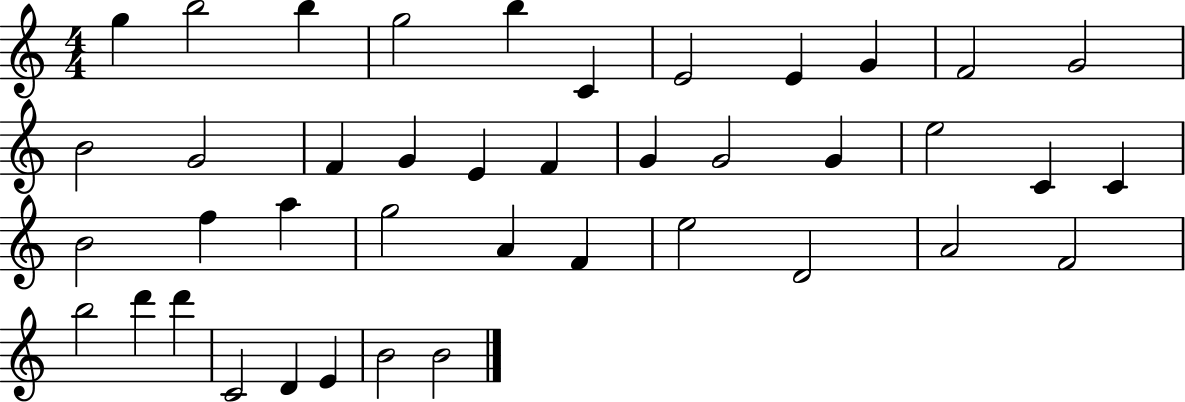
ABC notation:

X:1
T:
M:4/4
L:1/8
K:C
g2 b4 b2 | g4 b2 C2 | E4 E2 G2 | F4 G4 |
B4 G4 | F2 G2 E2 F2 | G2 G4 G2 | e4 C2 C2 |
B4 f2 a2 | g4 A2 F2 | e4 D4 | A4 F4 |
b4 d'2 d'2 | C4 D2 E2 | B4 B4 |]